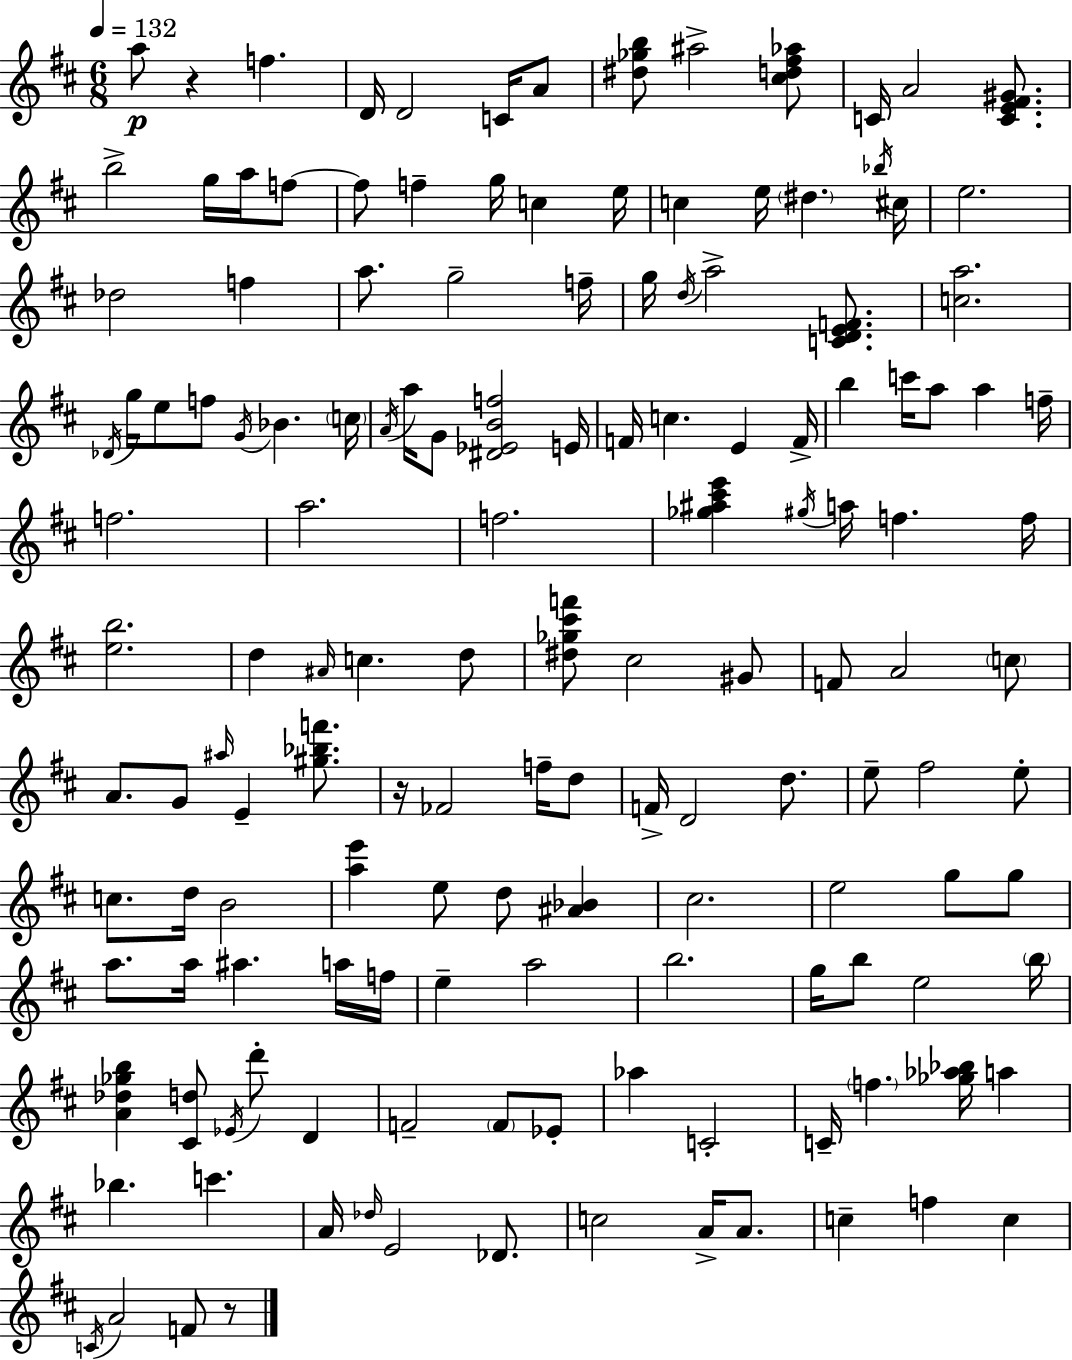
A5/e R/q F5/q. D4/s D4/h C4/s A4/e [D#5,Gb5,B5]/e A#5/h [C#5,D5,F#5,Ab5]/e C4/s A4/h [C4,E4,F#4,G#4]/e. B5/h G5/s A5/s F5/e F5/e F5/q G5/s C5/q E5/s C5/q E5/s D#5/q. {Bb5/s} C#5/s E5/h. Db5/h F5/q A5/e. G5/h F5/s G5/s {D5/s} A5/h [C4,D4,E4,F4]/e. [C5,A5]/h. {Db4/s} G5/s E5/e F5/e {G4/s} Bb4/q. C5/s {A4/s} A5/s G4/e [D#4,Eb4,B4,F5]/h E4/s F4/s C5/q. E4/q F4/s B5/q C6/s A5/e A5/q F5/s F5/h. A5/h. F5/h. [Gb5,A#5,C#6,E6]/q {G#5/s} A5/s F5/q. F5/s [E5,B5]/h. D5/q {A#4/s} C5/q. D5/e [D#5,Gb5,C#6,F6]/e C#5/h G#4/e F4/e A4/h C5/e A4/e. G4/e {A#5/s} E4/q [G#5,Bb5,F6]/e. R/s Fb4/h F5/s D5/e F4/s D4/h D5/e. E5/e F#5/h E5/e C5/e. D5/s B4/h [A5,E6]/q E5/e D5/e [A#4,Bb4]/q C#5/h. E5/h G5/e G5/e A5/e. A5/s A#5/q. A5/s F5/s E5/q A5/h B5/h. G5/s B5/e E5/h B5/s [A4,Db5,Gb5,B5]/q [C#4,D5]/e {Eb4/s} D6/e D4/q F4/h F4/e Eb4/e Ab5/q C4/h C4/s F5/q. [Gb5,Ab5,Bb5]/s A5/q Bb5/q. C6/q. A4/s {Db5/s} E4/h Db4/e. C5/h A4/s A4/e. C5/q F5/q C5/q {C4/s} A4/h F4/e R/e